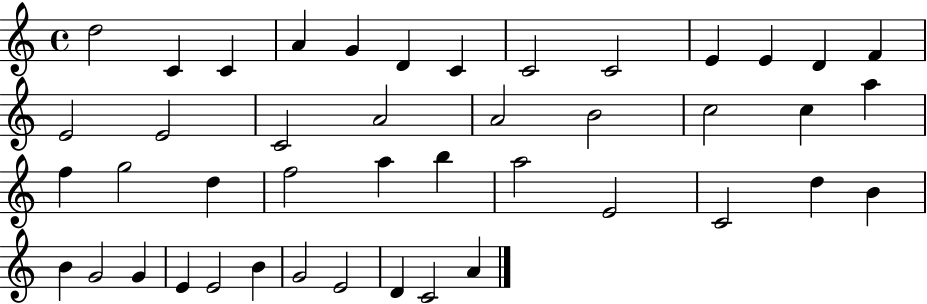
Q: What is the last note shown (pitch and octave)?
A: A4